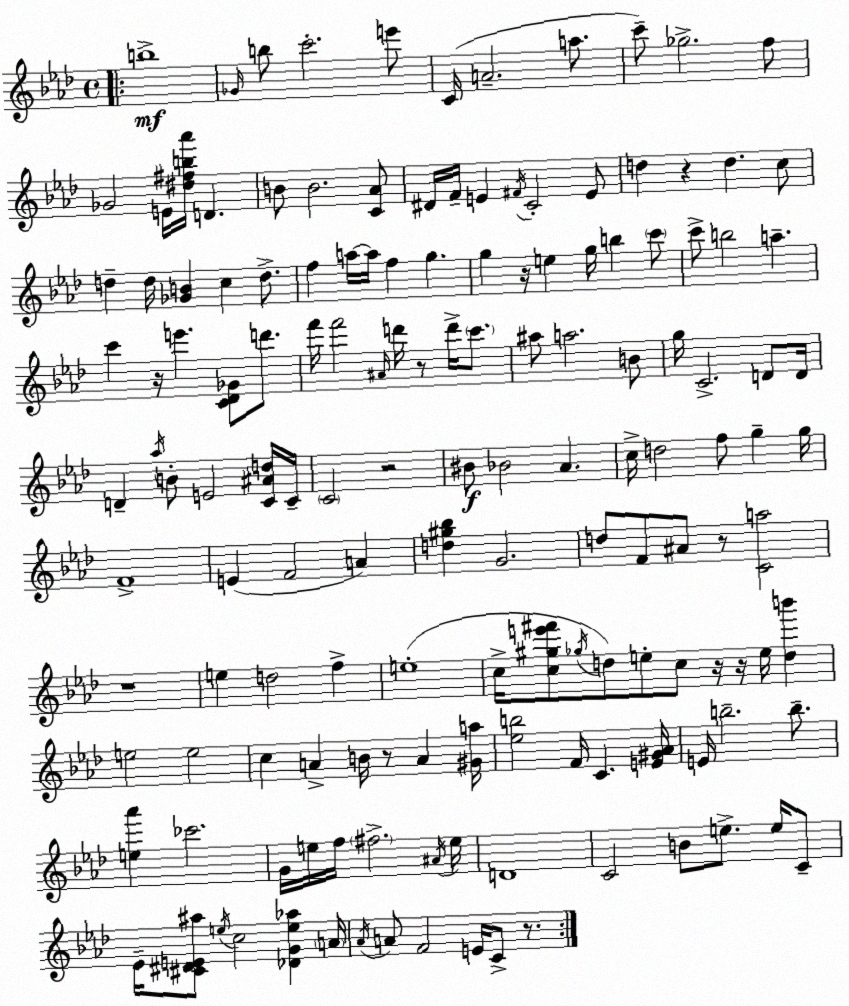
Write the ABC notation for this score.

X:1
T:
M:C
L:1/8
K:Fm
|: !mf!!accent!=b8 | {_G/2} =b .c'6 =e' | (C/2 !tenuto!=A6 =a3/2 | !tenuto!c') !accent!_g6 f |
_G4 =E/2 [^d^f=ba']/2 =D3 | =B =B6 [CA] | ^D/2 !tenuto!F/2 =E2 {/^F/2} .C4 =E | =d2 z2 =d3 c |
!tenuto!=d2 =d/2 [_G=B]2 c2 !accent!=d3/2 | f2 =a/2- =a/2 f2 g3 | g2 z/2 =e2 g/2 =b2 c' | !accent!c' =b4 !tenuto!=a3 |
c'2 z/2 =e'3 [CD_G] =d'3/2 | f'/2 f'4 {^A/2} =d'/2 z !accent!=d'/2 c'3/2 | ^a =a6 =B | g/2 !accent!C6 =D =D/2 |
!tenuto!=D2 {/a/2} .=B =E4 [C^A=d]/2 !tenuto!C/2 | C4 z4 | !f!^B _B4 A3 | !accent!c/2 =d4 f !tenuto!g2 g/2 |
!accent!F8 | (=E2 F4 =A2) | [=d^gb]2 =G6 | =d F ^A z [C=a]4 |
z8 | =e2 =d4 !accent!f2 | (.=e8 | !accent!c/2 [c^g=e'^f'] {/_g/2} =d) .=e c z/2 z/2 =e/2 [=d=b']2 |
=e4 =e4 | c2 !accent!=A2 =B/2 z =A2 [^G=a]/2 | [e=b]4 F/2 C3 [=E^GA]/2 | =E/2 !tenuto!=b6 !tenuto!=b3/2 |
[=ea']2 _c'6 | G/2 =e/2 f/2 !accent!^f6 {/^A/2} =e/2 | =D8 | C4 =B !accent!=e3/2 =e/2 !tenuto!C |
!tenuto!E/2 [^C^D=E^a] {/=e/2} =c4 [_DG=e_a]2 =A/2 | {/A/2} =A F4 =E/2 !accent!C z3/2 :|